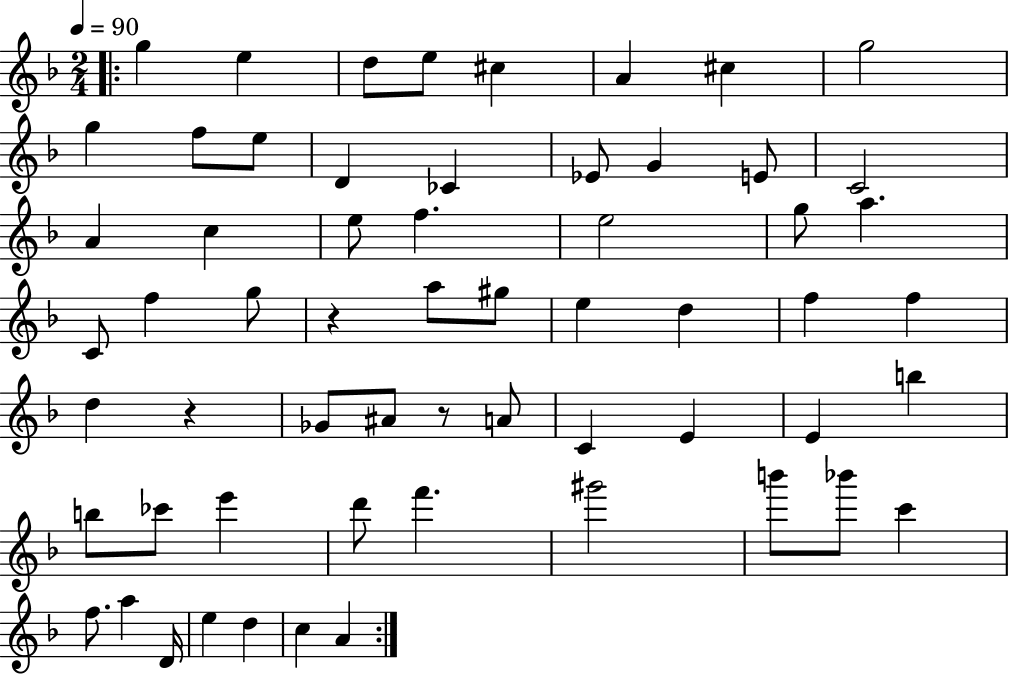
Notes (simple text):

G5/q E5/q D5/e E5/e C#5/q A4/q C#5/q G5/h G5/q F5/e E5/e D4/q Cb4/q Eb4/e G4/q E4/e C4/h A4/q C5/q E5/e F5/q. E5/h G5/e A5/q. C4/e F5/q G5/e R/q A5/e G#5/e E5/q D5/q F5/q F5/q D5/q R/q Gb4/e A#4/e R/e A4/e C4/q E4/q E4/q B5/q B5/e Cb6/e E6/q D6/e F6/q. G#6/h B6/e Bb6/e C6/q F5/e. A5/q D4/s E5/q D5/q C5/q A4/q